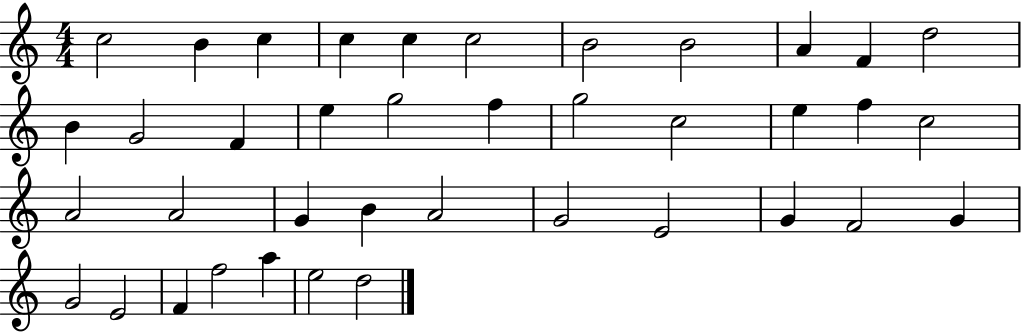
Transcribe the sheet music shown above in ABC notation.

X:1
T:
M:4/4
L:1/8
K:C
c4 B2 c2 | c2 c2 c4 | B4 B4 | A2 F2 d4 |
B2 G4 F2 | e2 g4 f2 | g4 c4 | e2 f2 c4 |
A4 A4 | G2 B2 A4 | G4 E4 | G2 F4 G2 |
G4 E4 | F2 f4 a2 | e4 d4 |]